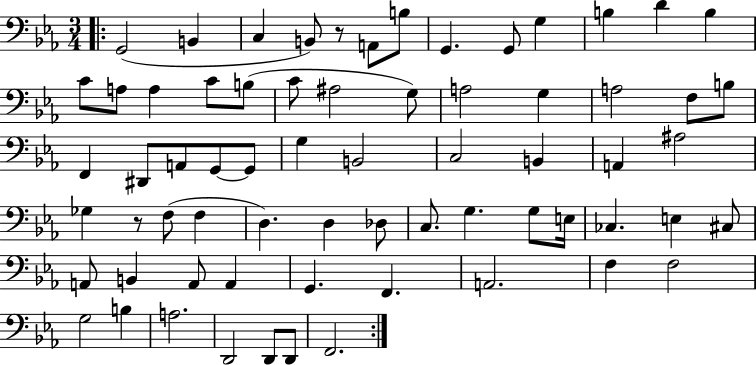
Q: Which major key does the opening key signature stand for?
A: Eb major